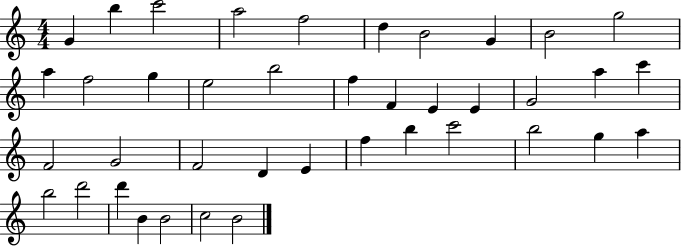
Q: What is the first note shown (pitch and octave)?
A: G4